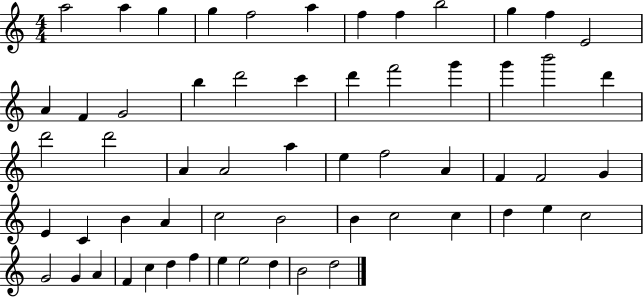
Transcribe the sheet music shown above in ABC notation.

X:1
T:
M:4/4
L:1/8
K:C
a4 a2 g2 | g2 f4 a2 | f2 f2 b4 | g2 f2 E4 |
A2 F2 G4 | b2 d'4 c'2 | d'2 f'4 g'2 | g'2 b'4 d'2 |
d'4 d'4 | A2 A4 a2 | e2 f4 A2 | F2 F4 G2 |
E2 C2 B2 A2 | c4 B4 | B2 c4 c2 | d2 e2 c4 |
G4 G2 A2 | F2 c2 d2 f2 | e2 e4 d2 | B4 d4 |]